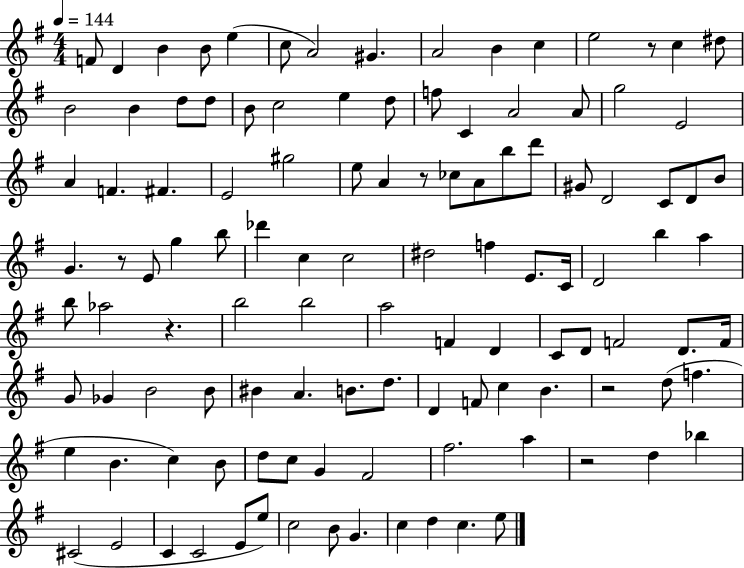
{
  \clef treble
  \numericTimeSignature
  \time 4/4
  \key g \major
  \tempo 4 = 144
  f'8 d'4 b'4 b'8 e''4( | c''8 a'2) gis'4. | a'2 b'4 c''4 | e''2 r8 c''4 dis''8 | \break b'2 b'4 d''8 d''8 | b'8 c''2 e''4 d''8 | f''8 c'4 a'2 a'8 | g''2 e'2 | \break a'4 f'4. fis'4. | e'2 gis''2 | e''8 a'4 r8 ces''8 a'8 b''8 d'''8 | gis'8 d'2 c'8 d'8 b'8 | \break g'4. r8 e'8 g''4 b''8 | des'''4 c''4 c''2 | dis''2 f''4 e'8. c'16 | d'2 b''4 a''4 | \break b''8 aes''2 r4. | b''2 b''2 | a''2 f'4 d'4 | c'8 d'8 f'2 d'8. f'16 | \break g'8 ges'4 b'2 b'8 | bis'4 a'4. b'8. d''8. | d'4 f'8 c''4 b'4. | r2 d''8( f''4. | \break e''4 b'4. c''4) b'8 | d''8 c''8 g'4 fis'2 | fis''2. a''4 | r2 d''4 bes''4 | \break cis'2( e'2 | c'4 c'2 e'8 e''8) | c''2 b'8 g'4. | c''4 d''4 c''4. e''8 | \break \bar "|."
}